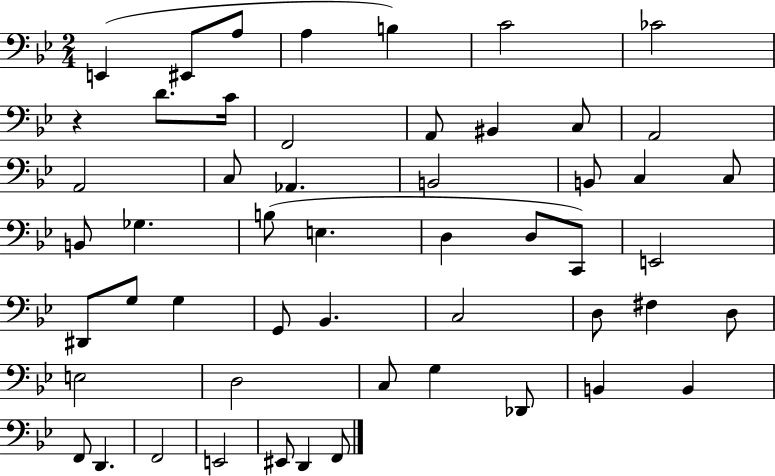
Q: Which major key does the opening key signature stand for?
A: Bb major